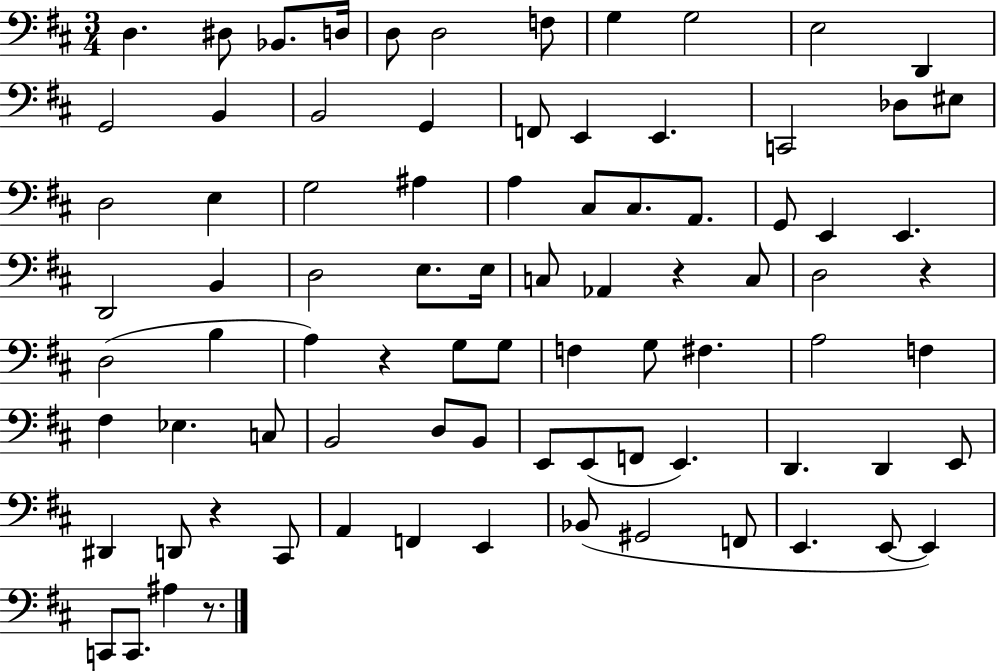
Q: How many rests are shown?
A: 5